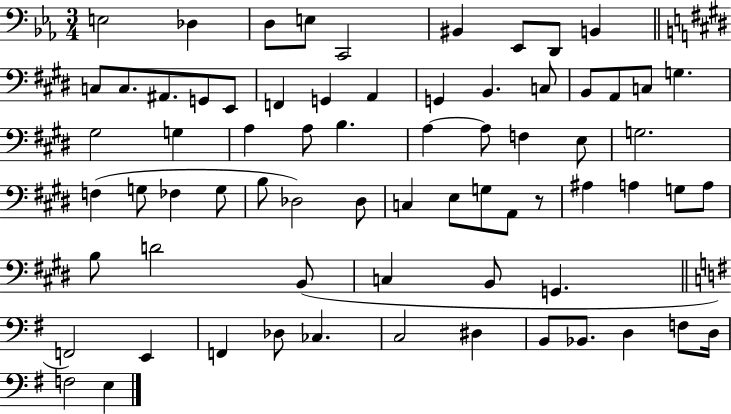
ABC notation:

X:1
T:
M:3/4
L:1/8
K:Eb clef=bass
=E,4 _D,2 | D, =E, C,,4 | ^B,,2 E,, D,, =B,,2 ||
K:E clef=bass
=C, =C,3/2 ^A,,3/2 =G,, E,, | =F,,2 =G,,2 A,,2 | =G,,2 B,,3 =C, | B,, A,, =C, =G,3 |
G,4 =G,2 | A,2 A, B,3 | A,2- A, =F,2 E, | =G,6 |
(=F,2 =G, _F,2 =G, | B, _D,4) _D, | =C,2 E, =G, A,, z | ^A,2 =A,2 =G, =A, |
B, =D4 (B,, | =C,2 B,, =G,,3 ||
K:G clef=bass
=F,,4) E,,2 | =F,,2 _D, _C,3 | C,4 ^D,2 | B,, _B,,3/2 D,2 =F, D,/2 |
=F,4 E,2 |]